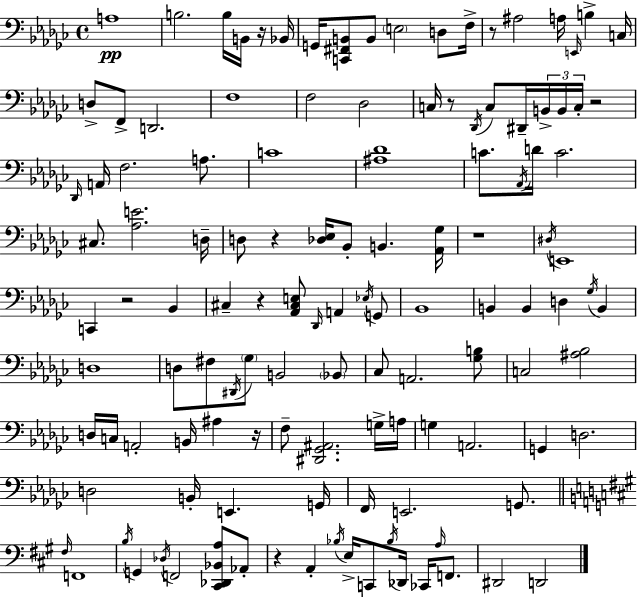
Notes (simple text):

A3/w B3/h. B3/s B2/s R/s Bb2/s G2/s [C2,F#2,B2]/e B2/e E3/h D3/e F3/s R/e A#3/h A3/s {E2/s} B3/q C3/s D3/e F2/e D2/h. F3/w F3/h Db3/h C3/s R/e {Db2/s} C3/e D#2/s 3(B2/s B2/s C3/s) R/h {Db2/s} A2/s F3/h. A3/e. C4/w [A#3,Db4]/w C4/e. {Ab2/s} D4/s C4/h. C#3/e. [Ab3,E4]/h. D3/s D3/e R/q [Db3,Eb3]/s Bb2/e B2/q. [Ab2,Gb3]/s R/w {D#3/s} E2/w C2/q R/h Bb2/q C#3/q R/q [Ab2,C#3,E3]/e {Db2/s} A2/q {Eb3/s} G2/e Bb2/w B2/q B2/q D3/q {Gb3/s} B2/q D3/w D3/e F#3/e {D#2/s} Gb3/e B2/h Bb2/e Cb3/e A2/h. [Gb3,B3]/e C3/h [A#3,Bb3]/h D3/s C3/s A2/h B2/s A#3/q R/s F3/e [D#2,Gb2,A#2]/h. G3/s A3/s G3/q A2/h. G2/q D3/h. D3/h B2/s E2/q. G2/s F2/s E2/h. G2/e. {F#3/s} F2/w {B3/s} G2/q {Db3/s} F2/h [C#2,Db2,Bb2,A3]/e Ab2/e R/q A2/q {Bb3/s} E3/s C2/e {Bb3/s} Db2/s Cb2/s {A3/s} F2/e. D#2/h D2/h